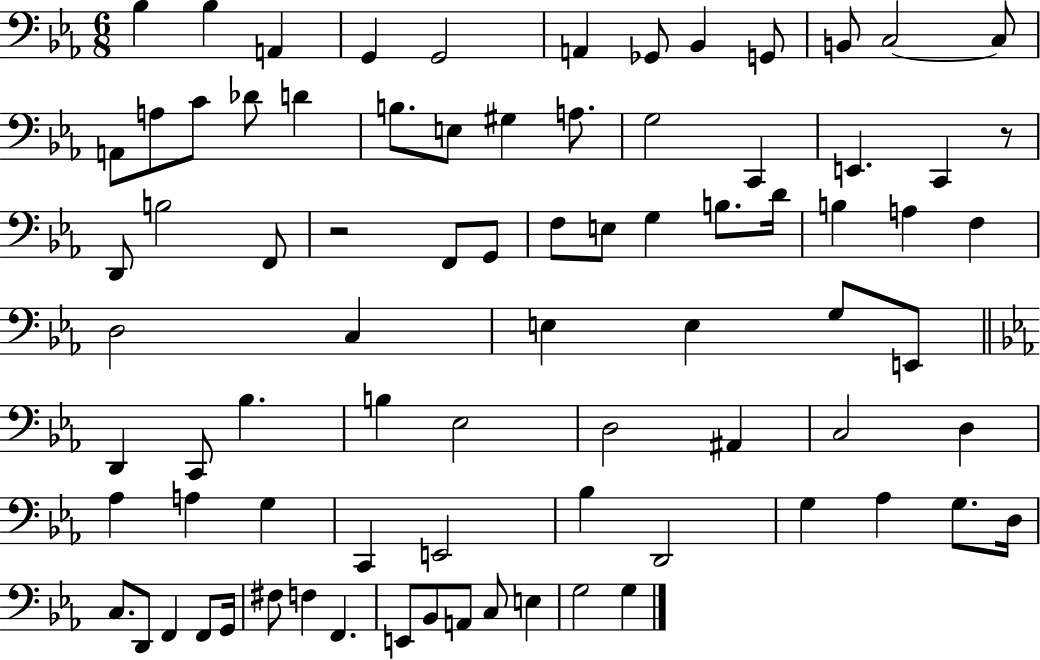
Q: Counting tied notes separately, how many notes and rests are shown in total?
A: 81